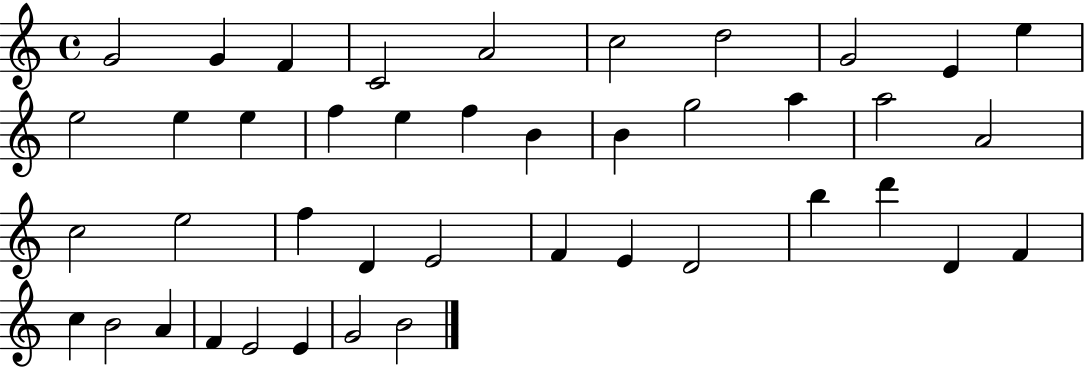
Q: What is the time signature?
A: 4/4